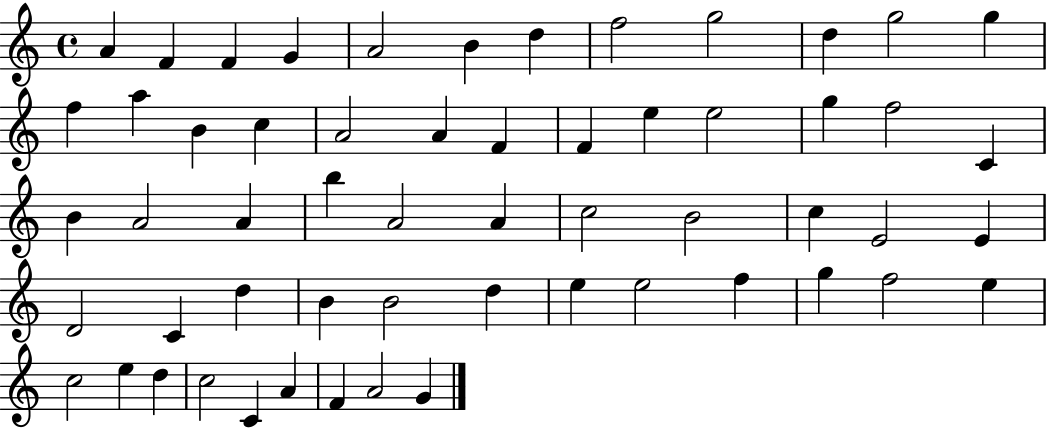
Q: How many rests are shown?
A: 0